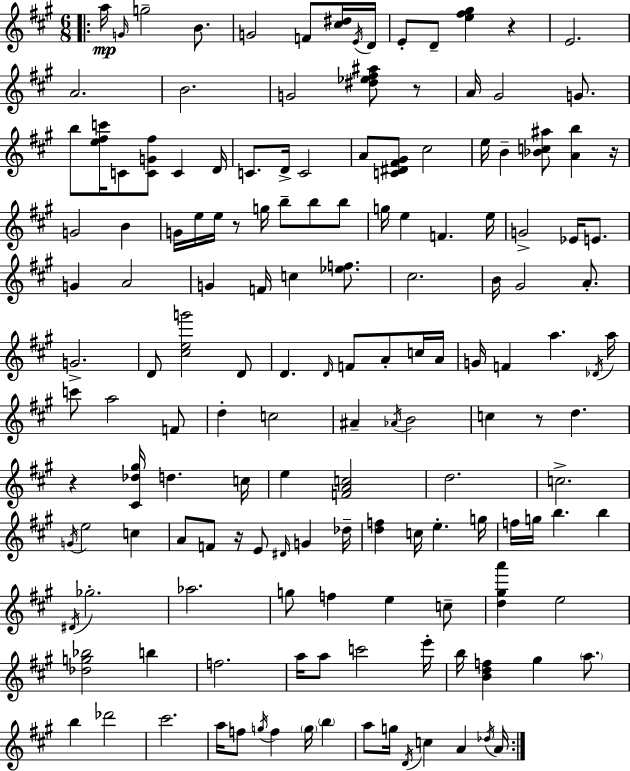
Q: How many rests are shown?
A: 7